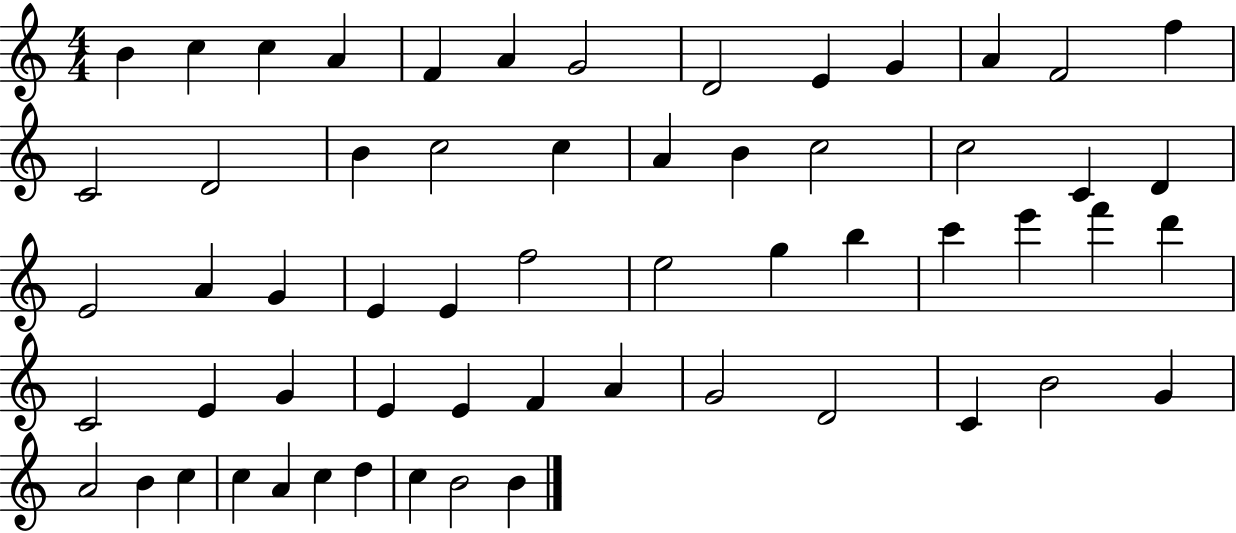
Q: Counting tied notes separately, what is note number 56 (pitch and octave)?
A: D5